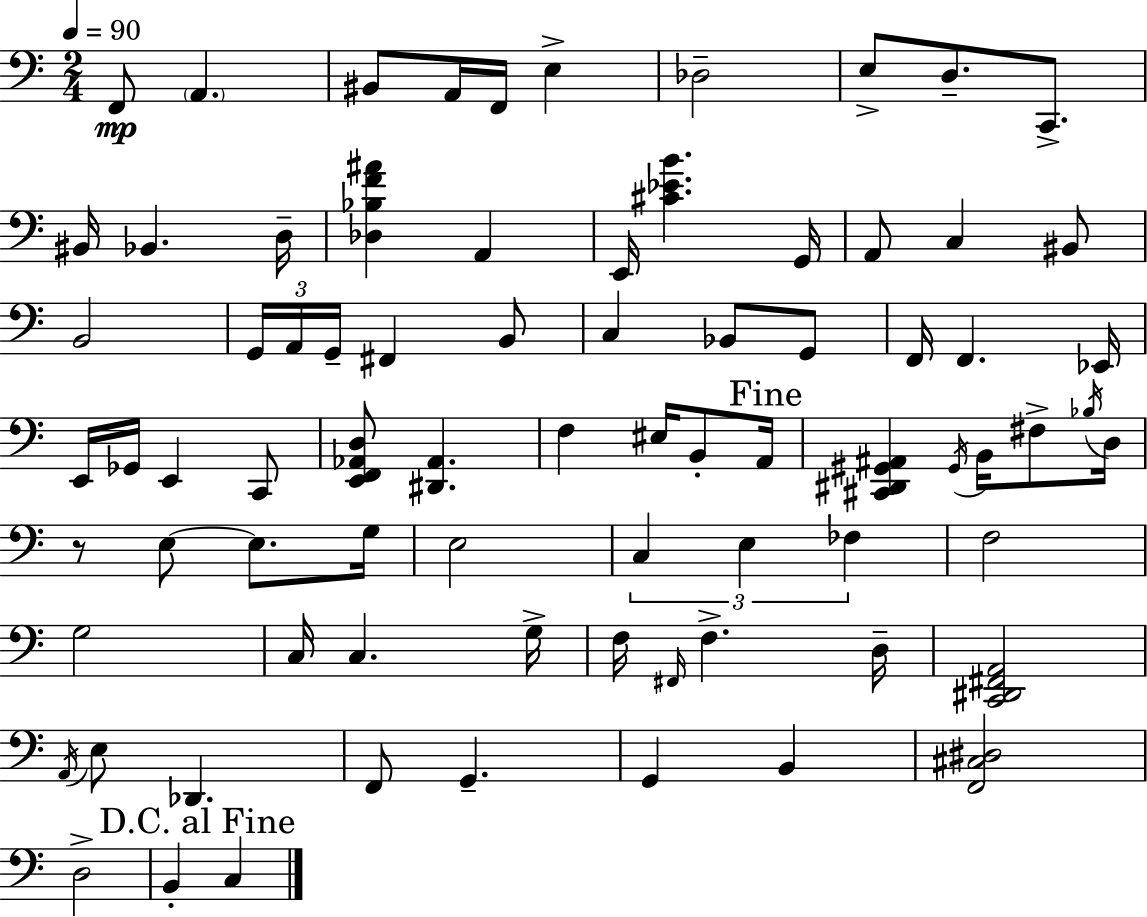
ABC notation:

X:1
T:
M:2/4
L:1/8
Q:1/4=90
K:Am clef=bass
!mp!F,, A,,3 | ^B,, A,,/2 F,,/2 !accent!E,2 | !tenuto!_D,4 | !accent!E, !tenuto!D,3/2 !accent!C,,3/2 |
^B,,/2 _B,,3 !tenuto!D,/2 | [_D,_B,F^A]2 =A,,2 | E,,/2 [^C_EB]3 G,,/2 | A,, C,2 ^B,, |
B,,4 | (3G,,/2 A,,/2 !tenuto!G,,/2 ^F,,2 B,, | C,2 _B,, G,, | F,,/2 F,,3 _E,,/2 |
E,,/2 _G,,/2 E,,2 C,, | [E,,F,,_A,,D,] [^D,,_A,,]3 | F,2 ^E,/2 .B,, A,,/2 "^Fine"| [^C,,^D,,^G,,^A,,]2 {/^G,,/2} B,,/2 !accent!^F, {/_B,/2} =D,/2 |
z E,- E,3/2 G,/2 | E,4 | (3C,2 E,2 _F,2 | F,4 |
G,4 | C,/2 C,3 !accent!G,/2 | F,/2 {^F,,/2} !accent!=F,3 !tenuto!D,/2 | [C,,^D,,^F,,A,,]4 |
{/A,,/2} E, _D,,3 | F,, !tenuto!G,,3 | G,,2 B,,2 | [F,,^C,^D,]4 |
!accent!D,4 | .B,,2 C,2 "^D.C. al Fine"|]